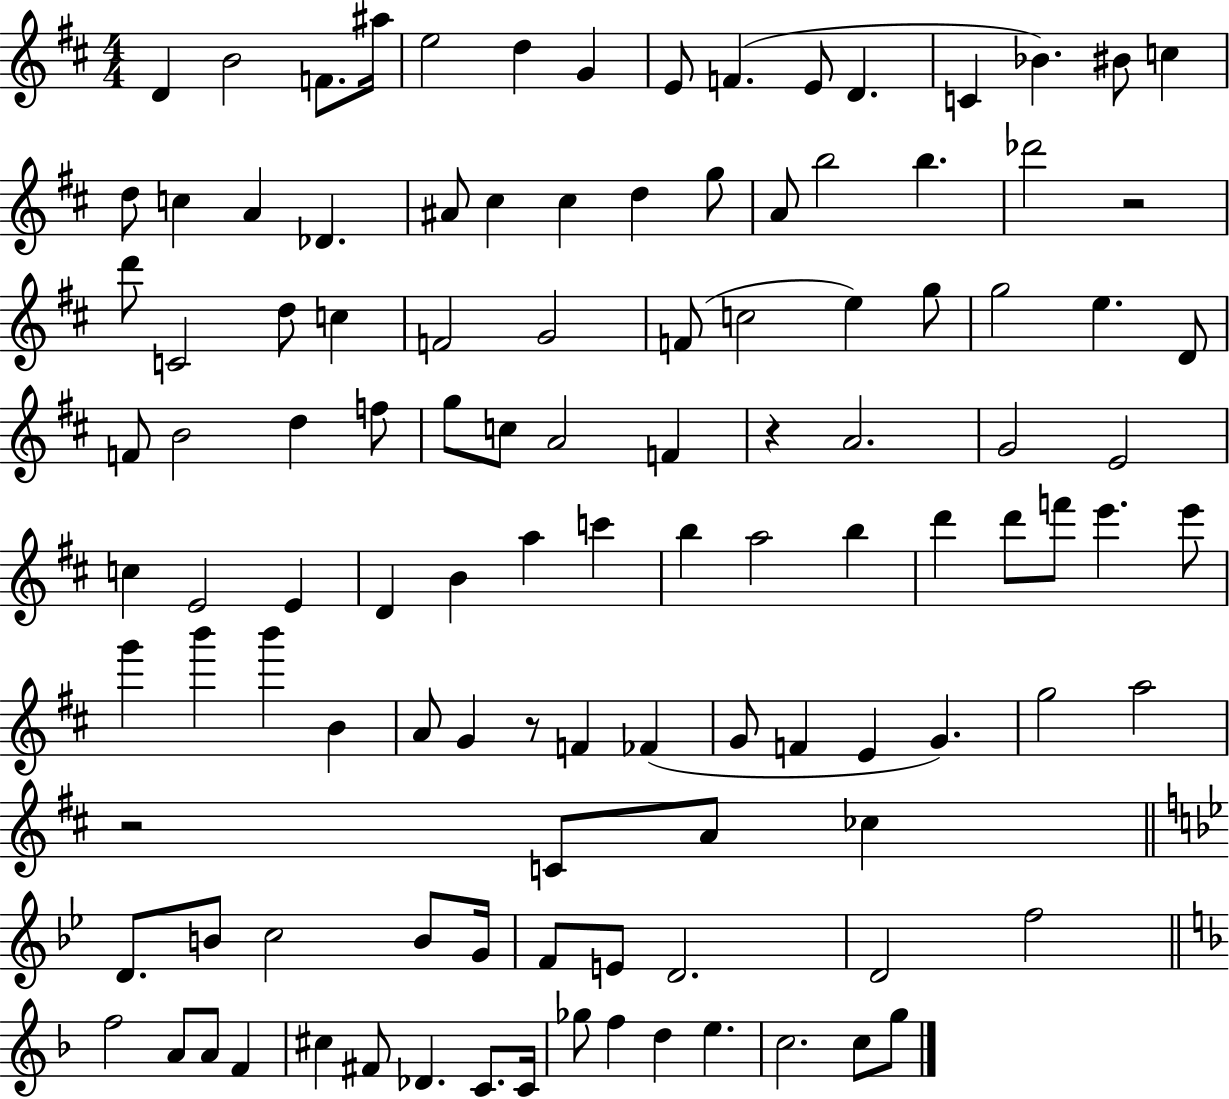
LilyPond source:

{
  \clef treble
  \numericTimeSignature
  \time 4/4
  \key d \major
  d'4 b'2 f'8. ais''16 | e''2 d''4 g'4 | e'8 f'4.( e'8 d'4. | c'4 bes'4.) bis'8 c''4 | \break d''8 c''4 a'4 des'4. | ais'8 cis''4 cis''4 d''4 g''8 | a'8 b''2 b''4. | des'''2 r2 | \break d'''8 c'2 d''8 c''4 | f'2 g'2 | f'8( c''2 e''4) g''8 | g''2 e''4. d'8 | \break f'8 b'2 d''4 f''8 | g''8 c''8 a'2 f'4 | r4 a'2. | g'2 e'2 | \break c''4 e'2 e'4 | d'4 b'4 a''4 c'''4 | b''4 a''2 b''4 | d'''4 d'''8 f'''8 e'''4. e'''8 | \break g'''4 b'''4 b'''4 b'4 | a'8 g'4 r8 f'4 fes'4( | g'8 f'4 e'4 g'4.) | g''2 a''2 | \break r2 c'8 a'8 ces''4 | \bar "||" \break \key bes \major d'8. b'8 c''2 b'8 g'16 | f'8 e'8 d'2. | d'2 f''2 | \bar "||" \break \key f \major f''2 a'8 a'8 f'4 | cis''4 fis'8 des'4. c'8. c'16 | ges''8 f''4 d''4 e''4. | c''2. c''8 g''8 | \break \bar "|."
}